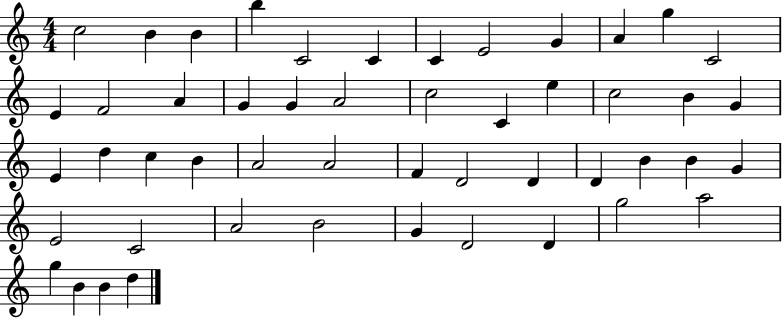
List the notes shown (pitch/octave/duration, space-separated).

C5/h B4/q B4/q B5/q C4/h C4/q C4/q E4/h G4/q A4/q G5/q C4/h E4/q F4/h A4/q G4/q G4/q A4/h C5/h C4/q E5/q C5/h B4/q G4/q E4/q D5/q C5/q B4/q A4/h A4/h F4/q D4/h D4/q D4/q B4/q B4/q G4/q E4/h C4/h A4/h B4/h G4/q D4/h D4/q G5/h A5/h G5/q B4/q B4/q D5/q